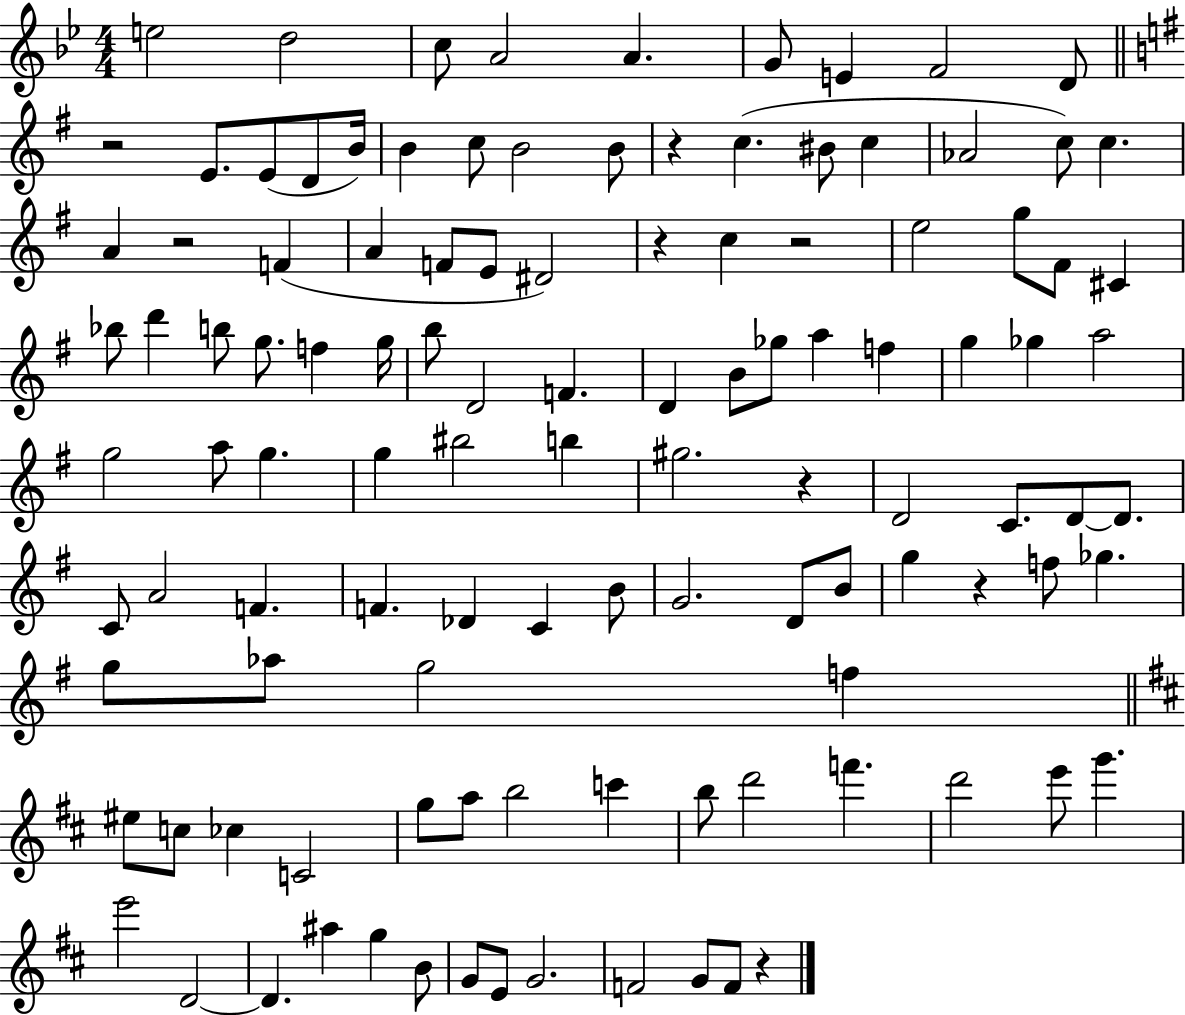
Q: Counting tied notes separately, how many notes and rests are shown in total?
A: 113